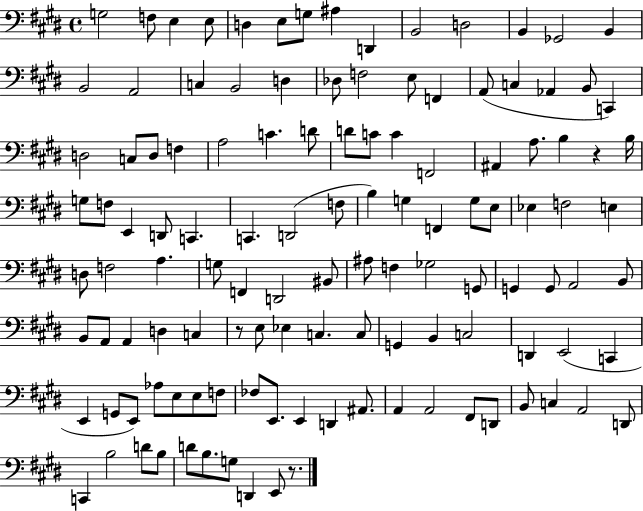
{
  \clef bass
  \time 4/4
  \defaultTimeSignature
  \key e \major
  g2 f8 e4 e8 | d4 e8 g8 ais4 d,4 | b,2 d2 | b,4 ges,2 b,4 | \break b,2 a,2 | c4 b,2 d4 | des8 f2 e8 f,4 | a,8( c4 aes,4 b,8 c,4) | \break d2 c8 d8 f4 | a2 c'4. d'8 | d'8 c'8 c'4 f,2 | ais,4 a8. b4 r4 b16 | \break g8 f8 e,4 d,8 c,4. | c,4. d,2( f8 | b4) g4 f,4 g8 e8 | ees4 f2 e4 | \break d8 f2 a4. | g8 f,4 d,2 bis,8 | ais8 f4 ges2 g,8 | g,4 g,8 a,2 b,8 | \break b,8 a,8 a,4 d4 c4 | r8 e8 ees4 c4. c8 | g,4 b,4 c2 | d,4 e,2( c,4 | \break e,4 g,8 e,8) aes8 e8 e8 f8 | fes8 e,8. e,4 d,4 ais,8. | a,4 a,2 fis,8 d,8 | b,8 c4 a,2 d,8 | \break c,4 b2 d'8 b8 | d'8 b8. g8 d,4 e,8 r8. | \bar "|."
}